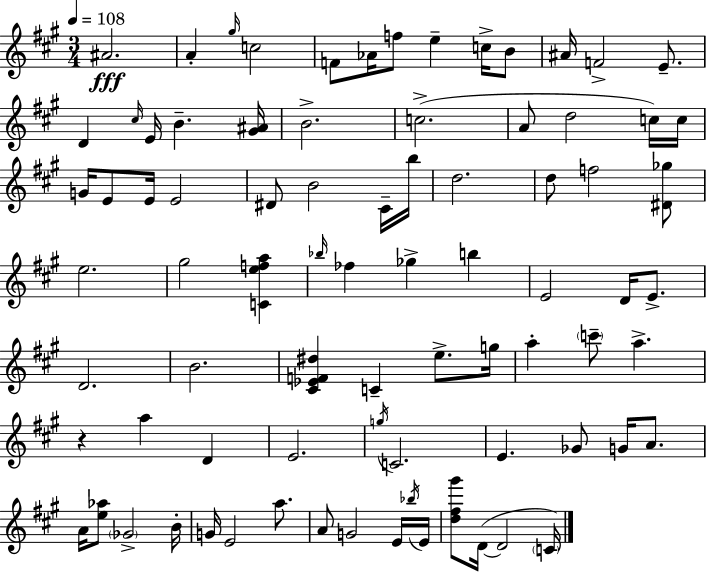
A#4/h. A4/q {G#5/s} C5/h F4/e Ab4/s F5/e E5/q C5/s B4/e A#4/s F4/h E4/e. D4/q {C#5/s} E4/s B4/q. [G#4,A#4]/s B4/h. C5/h. A4/e D5/h C5/s C5/s G4/s E4/e E4/s E4/h D#4/e B4/h C#4/s B5/s D5/h. D5/e F5/h [D#4,Gb5]/e E5/h. G#5/h [C4,E5,F5,A5]/q {Bb5/s} Fb5/q Gb5/q B5/q E4/h D4/s E4/e. D4/h. B4/h. [C#4,Eb4,F4,D#5]/q C4/q E5/e. G5/s A5/q C6/e A5/q. R/q A5/q D4/q E4/h. {G5/s} C4/h. E4/q. Gb4/e G4/s A4/e. A4/s [E5,Ab5]/e Gb4/h B4/s G4/s E4/h A5/e. A4/e G4/h E4/s {Bb5/s} E4/s [D5,F#5,G#6]/e D4/s D4/h C4/s